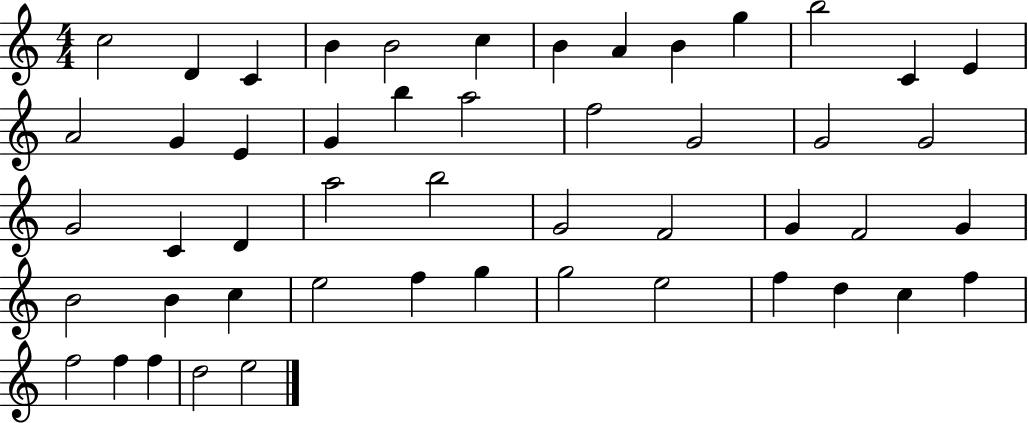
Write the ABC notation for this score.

X:1
T:
M:4/4
L:1/8
K:C
c4 D2 C2 | B2 B4 c2 | B2 A2 B2 g2 | b4 C2 E2 |
A4 G2 E2 | G2 b2 a4 | f4 G4 | G4 G4 |
G4 C2 D2 | a4 b4 | G4 F4 | G2 F4 G2 |
B4 B2 c2 | e4 f2 g2 | g4 e4 | f2 d2 c2 f2 |
f4 f2 f2 | d4 e4 |]